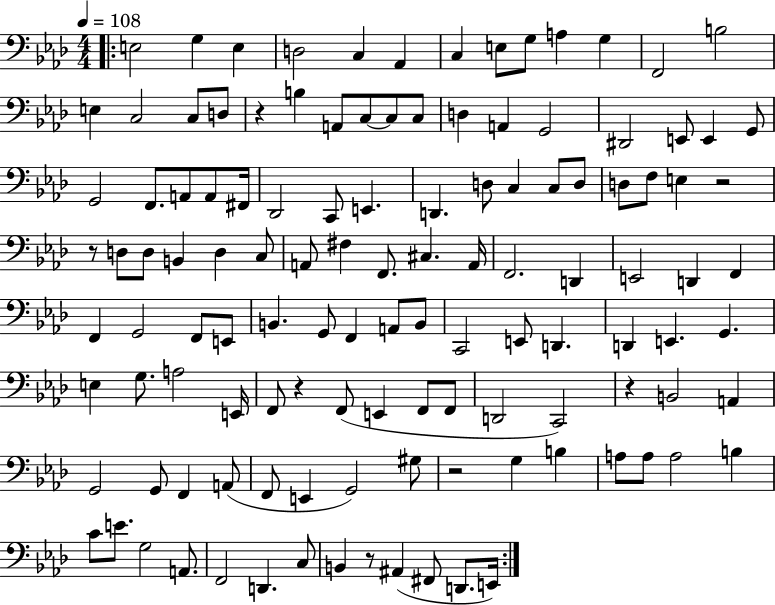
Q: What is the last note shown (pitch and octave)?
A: E2